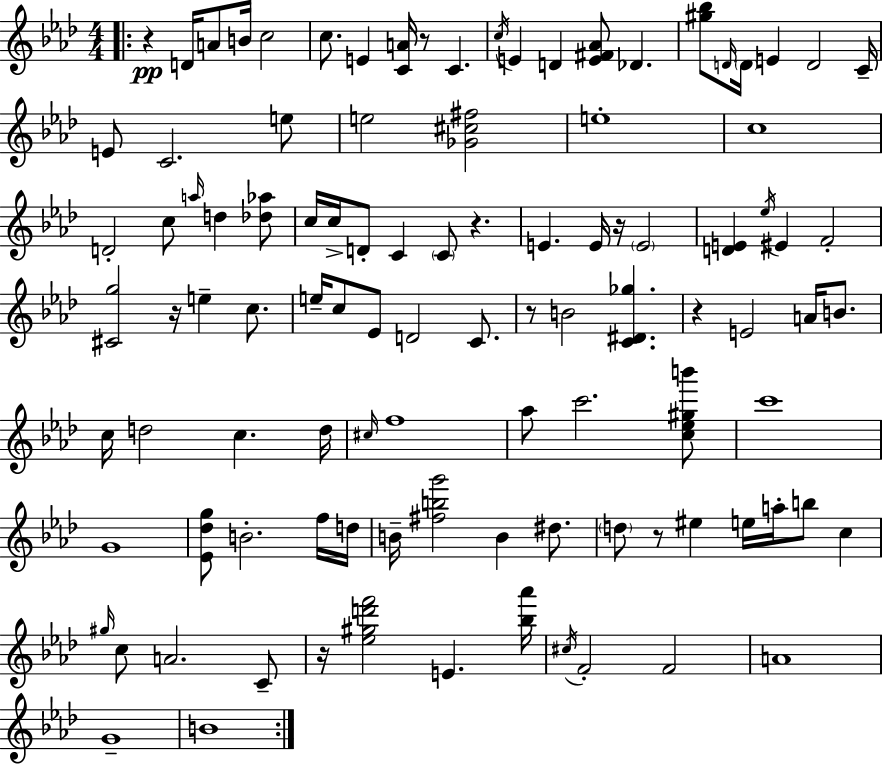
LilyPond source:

{
  \clef treble
  \numericTimeSignature
  \time 4/4
  \key f \minor
  \repeat volta 2 { \bar ".|:" r4\pp d'16 a'8 b'16 c''2 | c''8. e'4 <c' a'>16 r8 c'4. | \acciaccatura { c''16 } e'4 d'4 <e' fis' aes'>8 des'4. | <gis'' bes''>8 \grace { d'16 } \parenthesize d'16 e'4 d'2 c'16-- | \break e'8 c'2. e''8 | e''2 <ges' cis'' fis''>2 | e''1-. | c''1 | \break d'2-. c''8 \grace { a''16 } d''4 <des'' aes''>8 | c''16 c''16-> d'8-. c'4 \parenthesize c'8 r4. | e'4. e'16 r16 \parenthesize e'2 | <d' e'>4 \acciaccatura { ees''16 } eis'4 f'2-. | \break <cis' g''>2 r16 e''4-- c''8. | e''16-- c''8 ees'8 d'2 c'8. | r8 b'2 <c' dis' ges''>4. | r4 e'2 a'16 b'8. | \break c''16 d''2 c''4. d''16 | \grace { cis''16 } f''1 | aes''8 c'''2. <c'' ees'' gis'' b'''>8 | c'''1 | \break g'1 | <ees' des'' g''>8 b'2.-. f''16 d''16 | b'16-- <fis'' b'' g'''>2 b'4 dis''8. | \parenthesize d''8 r8 eis''4 e''16 a''16-. b''8 c''4 | \break \grace { gis''16 } c''8 a'2. c'8-- | r16 <ees'' gis'' d''' f'''>2 e'4. <bes'' aes'''>16 | \acciaccatura { cis''16 } f'2-. f'2 | a'1 | \break g'1-- | b'1 | }
}